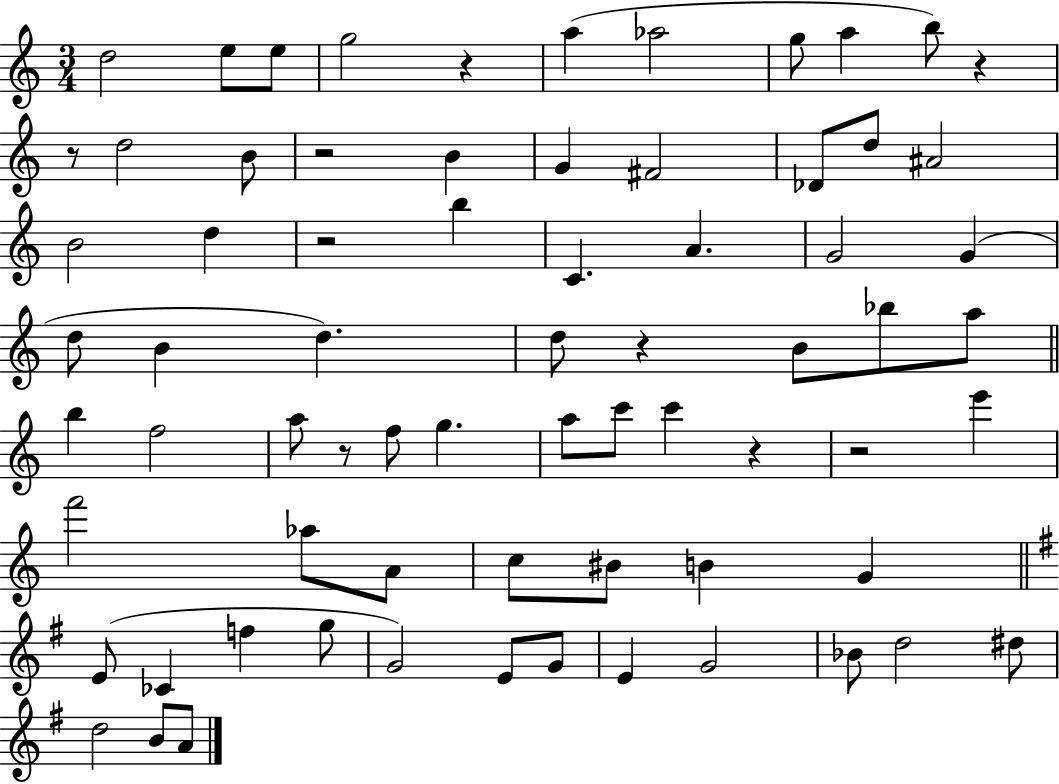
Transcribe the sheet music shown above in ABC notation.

X:1
T:
M:3/4
L:1/8
K:C
d4 e e | g4 z2 | (a2 _a4 | g a2 b) z2 |
z d4 B | z4 B2 | G2 ^F4 | _D =d ^A4 |
B4 d2 | z4 b2 | C3 A3 | G4 (G2 |
d B2 d3) | d z2 B _b a ||
K:Am
b2 f4 | a z f g3 | a c' c'2 z2 | z4 e'2 |
f'4 _a =A | c ^B =B2 G2 ||
K:Em
(E _C2 =f2 g | G4) E G | E2 G4 | _B d4 ^d |
d4 B A |]